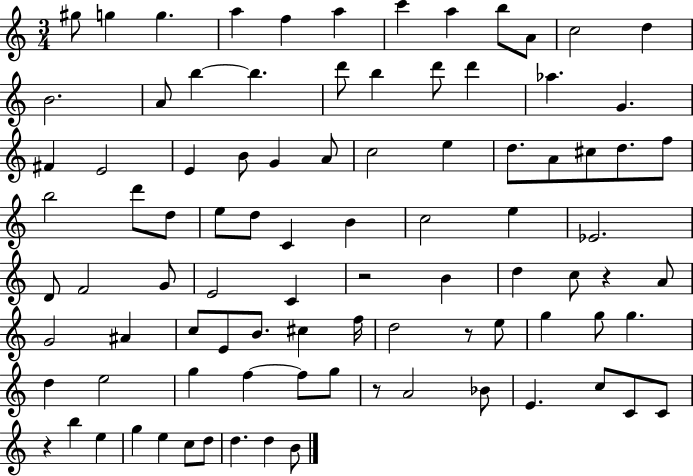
G#5/e G5/q G5/q. A5/q F5/q A5/q C6/q A5/q B5/e A4/e C5/h D5/q B4/h. A4/e B5/q B5/q. D6/e B5/q D6/e D6/q Ab5/q. G4/q. F#4/q E4/h E4/q B4/e G4/q A4/e C5/h E5/q D5/e. A4/e C#5/e D5/e. F5/e B5/h D6/e D5/e E5/e D5/e C4/q B4/q C5/h E5/q Eb4/h. D4/e F4/h G4/e E4/h C4/q R/h B4/q D5/q C5/e R/q A4/e G4/h A#4/q C5/e E4/e B4/e. C#5/q F5/s D5/h R/e E5/e G5/q G5/e G5/q. D5/q E5/h G5/q F5/q F5/e G5/e R/e A4/h Bb4/e E4/q. C5/e C4/e C4/e R/q B5/q E5/q G5/q E5/q C5/e D5/e D5/q. D5/q B4/e